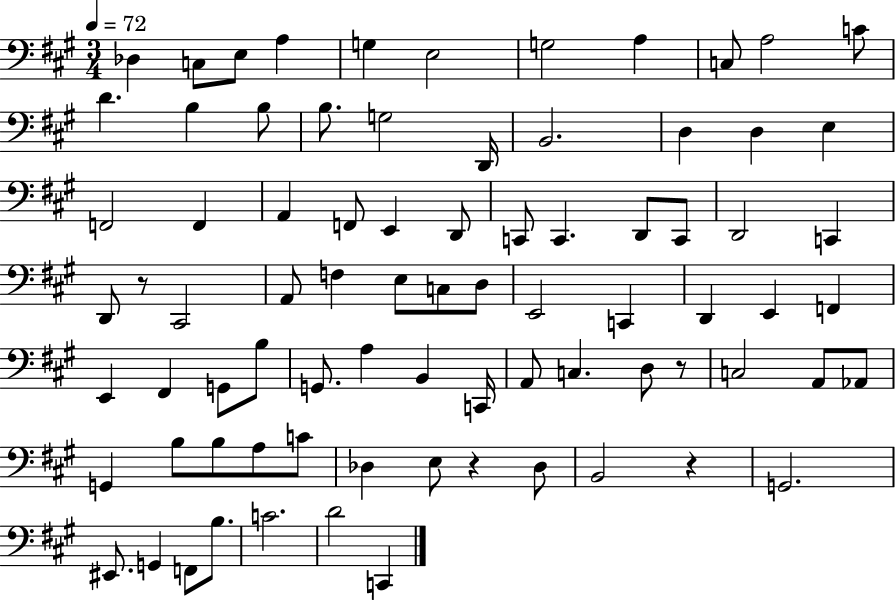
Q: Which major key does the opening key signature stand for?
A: A major